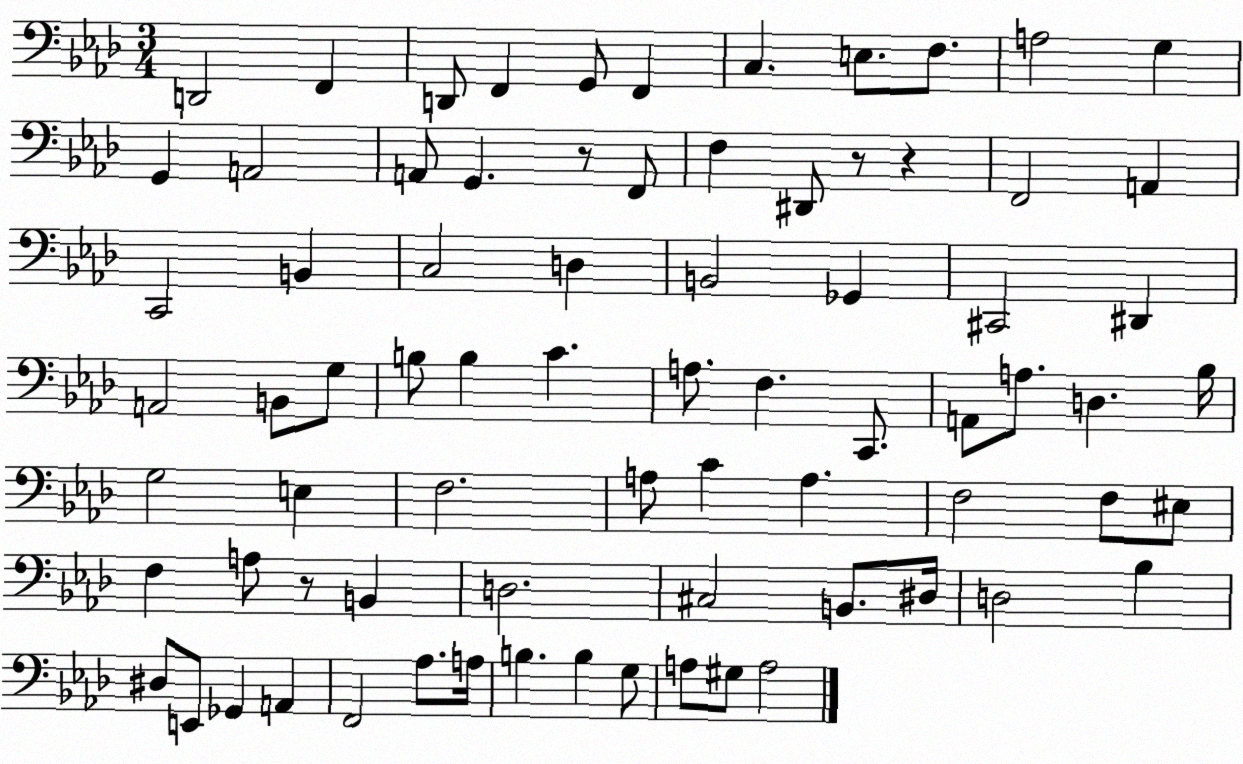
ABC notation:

X:1
T:
M:3/4
L:1/8
K:Ab clef=bass
=D,,4 F,,2 | =D,, F,,2 G,, F,,2 | C,3 =E,3/2 F,3/2 | =A,4 G,2 |
G,,2 =A,,4 | =A,, G,,3 z F,, | F,2 ^D,, z z2 | F,,4 =A,,2 |
C,,4 =B,,2 | C,4 =D,2 | =B,,4 _G,,2 | ^C,,4 ^D,,2 |
=A,,4 =B,, G, | =B, =B,2 C3 | =A,3/2 F,3 C,,3/2 | =A,, =A,3/2 =D,3 B,/2 |
G,4 =E,2 | F,6 | =A, C2 =A,3 | F,4 F, ^E, |
F,2 =A, z =B,,2 | =D,6 | ^C,4 =B,,3/2 ^D,/2 | =D,4 B,2 |
^D, =E,, _G,,2 =A,,2 | F,,4 A,3/2 =A,/2 | =B,3 =B,2 G, | =A, ^G, =A,4 |]